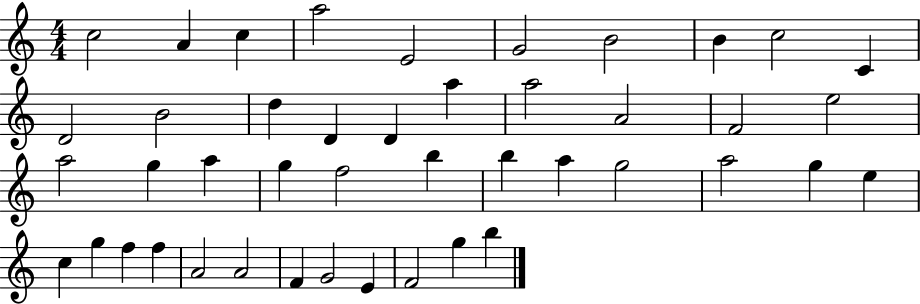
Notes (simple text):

C5/h A4/q C5/q A5/h E4/h G4/h B4/h B4/q C5/h C4/q D4/h B4/h D5/q D4/q D4/q A5/q A5/h A4/h F4/h E5/h A5/h G5/q A5/q G5/q F5/h B5/q B5/q A5/q G5/h A5/h G5/q E5/q C5/q G5/q F5/q F5/q A4/h A4/h F4/q G4/h E4/q F4/h G5/q B5/q